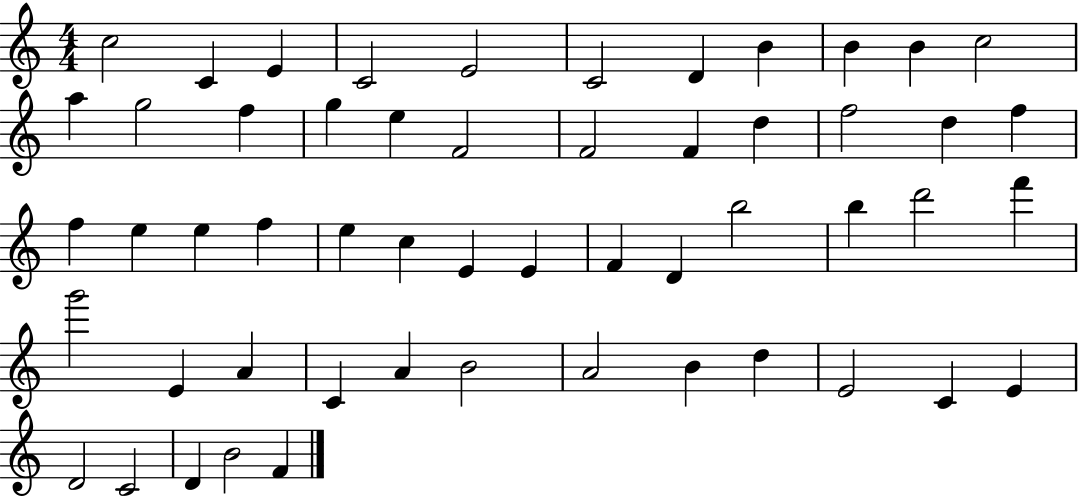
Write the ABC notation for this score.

X:1
T:
M:4/4
L:1/8
K:C
c4 C2 E2 | C4 E4 | C4 D2 B2 | B2 B2 c4 |
a2 g4 f2 | g2 e2 F4 | F4 F2 d2 | f4 d2 f2 |
f2 e2 e2 f2 | e2 c2 E2 E2 | F2 D2 b4 | b2 d'4 f'2 |
g'4 E2 A2 | C2 A2 B4 | A4 B2 d2 | E4 C2 E2 |
D4 C4 | D2 B4 F2 |]